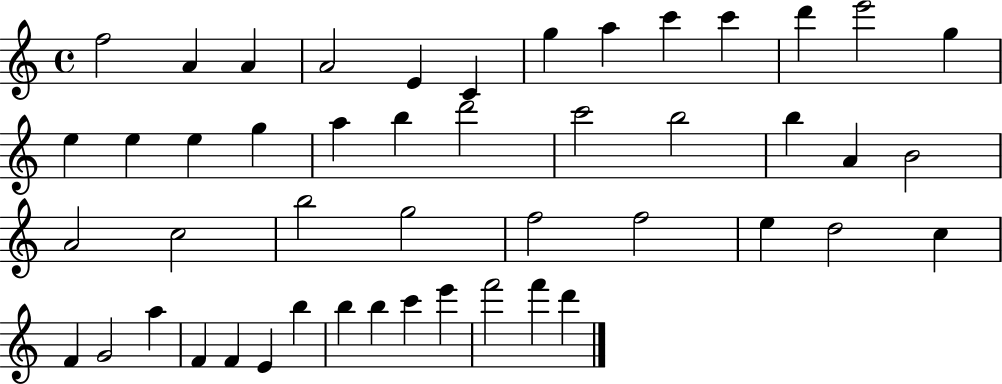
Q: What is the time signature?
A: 4/4